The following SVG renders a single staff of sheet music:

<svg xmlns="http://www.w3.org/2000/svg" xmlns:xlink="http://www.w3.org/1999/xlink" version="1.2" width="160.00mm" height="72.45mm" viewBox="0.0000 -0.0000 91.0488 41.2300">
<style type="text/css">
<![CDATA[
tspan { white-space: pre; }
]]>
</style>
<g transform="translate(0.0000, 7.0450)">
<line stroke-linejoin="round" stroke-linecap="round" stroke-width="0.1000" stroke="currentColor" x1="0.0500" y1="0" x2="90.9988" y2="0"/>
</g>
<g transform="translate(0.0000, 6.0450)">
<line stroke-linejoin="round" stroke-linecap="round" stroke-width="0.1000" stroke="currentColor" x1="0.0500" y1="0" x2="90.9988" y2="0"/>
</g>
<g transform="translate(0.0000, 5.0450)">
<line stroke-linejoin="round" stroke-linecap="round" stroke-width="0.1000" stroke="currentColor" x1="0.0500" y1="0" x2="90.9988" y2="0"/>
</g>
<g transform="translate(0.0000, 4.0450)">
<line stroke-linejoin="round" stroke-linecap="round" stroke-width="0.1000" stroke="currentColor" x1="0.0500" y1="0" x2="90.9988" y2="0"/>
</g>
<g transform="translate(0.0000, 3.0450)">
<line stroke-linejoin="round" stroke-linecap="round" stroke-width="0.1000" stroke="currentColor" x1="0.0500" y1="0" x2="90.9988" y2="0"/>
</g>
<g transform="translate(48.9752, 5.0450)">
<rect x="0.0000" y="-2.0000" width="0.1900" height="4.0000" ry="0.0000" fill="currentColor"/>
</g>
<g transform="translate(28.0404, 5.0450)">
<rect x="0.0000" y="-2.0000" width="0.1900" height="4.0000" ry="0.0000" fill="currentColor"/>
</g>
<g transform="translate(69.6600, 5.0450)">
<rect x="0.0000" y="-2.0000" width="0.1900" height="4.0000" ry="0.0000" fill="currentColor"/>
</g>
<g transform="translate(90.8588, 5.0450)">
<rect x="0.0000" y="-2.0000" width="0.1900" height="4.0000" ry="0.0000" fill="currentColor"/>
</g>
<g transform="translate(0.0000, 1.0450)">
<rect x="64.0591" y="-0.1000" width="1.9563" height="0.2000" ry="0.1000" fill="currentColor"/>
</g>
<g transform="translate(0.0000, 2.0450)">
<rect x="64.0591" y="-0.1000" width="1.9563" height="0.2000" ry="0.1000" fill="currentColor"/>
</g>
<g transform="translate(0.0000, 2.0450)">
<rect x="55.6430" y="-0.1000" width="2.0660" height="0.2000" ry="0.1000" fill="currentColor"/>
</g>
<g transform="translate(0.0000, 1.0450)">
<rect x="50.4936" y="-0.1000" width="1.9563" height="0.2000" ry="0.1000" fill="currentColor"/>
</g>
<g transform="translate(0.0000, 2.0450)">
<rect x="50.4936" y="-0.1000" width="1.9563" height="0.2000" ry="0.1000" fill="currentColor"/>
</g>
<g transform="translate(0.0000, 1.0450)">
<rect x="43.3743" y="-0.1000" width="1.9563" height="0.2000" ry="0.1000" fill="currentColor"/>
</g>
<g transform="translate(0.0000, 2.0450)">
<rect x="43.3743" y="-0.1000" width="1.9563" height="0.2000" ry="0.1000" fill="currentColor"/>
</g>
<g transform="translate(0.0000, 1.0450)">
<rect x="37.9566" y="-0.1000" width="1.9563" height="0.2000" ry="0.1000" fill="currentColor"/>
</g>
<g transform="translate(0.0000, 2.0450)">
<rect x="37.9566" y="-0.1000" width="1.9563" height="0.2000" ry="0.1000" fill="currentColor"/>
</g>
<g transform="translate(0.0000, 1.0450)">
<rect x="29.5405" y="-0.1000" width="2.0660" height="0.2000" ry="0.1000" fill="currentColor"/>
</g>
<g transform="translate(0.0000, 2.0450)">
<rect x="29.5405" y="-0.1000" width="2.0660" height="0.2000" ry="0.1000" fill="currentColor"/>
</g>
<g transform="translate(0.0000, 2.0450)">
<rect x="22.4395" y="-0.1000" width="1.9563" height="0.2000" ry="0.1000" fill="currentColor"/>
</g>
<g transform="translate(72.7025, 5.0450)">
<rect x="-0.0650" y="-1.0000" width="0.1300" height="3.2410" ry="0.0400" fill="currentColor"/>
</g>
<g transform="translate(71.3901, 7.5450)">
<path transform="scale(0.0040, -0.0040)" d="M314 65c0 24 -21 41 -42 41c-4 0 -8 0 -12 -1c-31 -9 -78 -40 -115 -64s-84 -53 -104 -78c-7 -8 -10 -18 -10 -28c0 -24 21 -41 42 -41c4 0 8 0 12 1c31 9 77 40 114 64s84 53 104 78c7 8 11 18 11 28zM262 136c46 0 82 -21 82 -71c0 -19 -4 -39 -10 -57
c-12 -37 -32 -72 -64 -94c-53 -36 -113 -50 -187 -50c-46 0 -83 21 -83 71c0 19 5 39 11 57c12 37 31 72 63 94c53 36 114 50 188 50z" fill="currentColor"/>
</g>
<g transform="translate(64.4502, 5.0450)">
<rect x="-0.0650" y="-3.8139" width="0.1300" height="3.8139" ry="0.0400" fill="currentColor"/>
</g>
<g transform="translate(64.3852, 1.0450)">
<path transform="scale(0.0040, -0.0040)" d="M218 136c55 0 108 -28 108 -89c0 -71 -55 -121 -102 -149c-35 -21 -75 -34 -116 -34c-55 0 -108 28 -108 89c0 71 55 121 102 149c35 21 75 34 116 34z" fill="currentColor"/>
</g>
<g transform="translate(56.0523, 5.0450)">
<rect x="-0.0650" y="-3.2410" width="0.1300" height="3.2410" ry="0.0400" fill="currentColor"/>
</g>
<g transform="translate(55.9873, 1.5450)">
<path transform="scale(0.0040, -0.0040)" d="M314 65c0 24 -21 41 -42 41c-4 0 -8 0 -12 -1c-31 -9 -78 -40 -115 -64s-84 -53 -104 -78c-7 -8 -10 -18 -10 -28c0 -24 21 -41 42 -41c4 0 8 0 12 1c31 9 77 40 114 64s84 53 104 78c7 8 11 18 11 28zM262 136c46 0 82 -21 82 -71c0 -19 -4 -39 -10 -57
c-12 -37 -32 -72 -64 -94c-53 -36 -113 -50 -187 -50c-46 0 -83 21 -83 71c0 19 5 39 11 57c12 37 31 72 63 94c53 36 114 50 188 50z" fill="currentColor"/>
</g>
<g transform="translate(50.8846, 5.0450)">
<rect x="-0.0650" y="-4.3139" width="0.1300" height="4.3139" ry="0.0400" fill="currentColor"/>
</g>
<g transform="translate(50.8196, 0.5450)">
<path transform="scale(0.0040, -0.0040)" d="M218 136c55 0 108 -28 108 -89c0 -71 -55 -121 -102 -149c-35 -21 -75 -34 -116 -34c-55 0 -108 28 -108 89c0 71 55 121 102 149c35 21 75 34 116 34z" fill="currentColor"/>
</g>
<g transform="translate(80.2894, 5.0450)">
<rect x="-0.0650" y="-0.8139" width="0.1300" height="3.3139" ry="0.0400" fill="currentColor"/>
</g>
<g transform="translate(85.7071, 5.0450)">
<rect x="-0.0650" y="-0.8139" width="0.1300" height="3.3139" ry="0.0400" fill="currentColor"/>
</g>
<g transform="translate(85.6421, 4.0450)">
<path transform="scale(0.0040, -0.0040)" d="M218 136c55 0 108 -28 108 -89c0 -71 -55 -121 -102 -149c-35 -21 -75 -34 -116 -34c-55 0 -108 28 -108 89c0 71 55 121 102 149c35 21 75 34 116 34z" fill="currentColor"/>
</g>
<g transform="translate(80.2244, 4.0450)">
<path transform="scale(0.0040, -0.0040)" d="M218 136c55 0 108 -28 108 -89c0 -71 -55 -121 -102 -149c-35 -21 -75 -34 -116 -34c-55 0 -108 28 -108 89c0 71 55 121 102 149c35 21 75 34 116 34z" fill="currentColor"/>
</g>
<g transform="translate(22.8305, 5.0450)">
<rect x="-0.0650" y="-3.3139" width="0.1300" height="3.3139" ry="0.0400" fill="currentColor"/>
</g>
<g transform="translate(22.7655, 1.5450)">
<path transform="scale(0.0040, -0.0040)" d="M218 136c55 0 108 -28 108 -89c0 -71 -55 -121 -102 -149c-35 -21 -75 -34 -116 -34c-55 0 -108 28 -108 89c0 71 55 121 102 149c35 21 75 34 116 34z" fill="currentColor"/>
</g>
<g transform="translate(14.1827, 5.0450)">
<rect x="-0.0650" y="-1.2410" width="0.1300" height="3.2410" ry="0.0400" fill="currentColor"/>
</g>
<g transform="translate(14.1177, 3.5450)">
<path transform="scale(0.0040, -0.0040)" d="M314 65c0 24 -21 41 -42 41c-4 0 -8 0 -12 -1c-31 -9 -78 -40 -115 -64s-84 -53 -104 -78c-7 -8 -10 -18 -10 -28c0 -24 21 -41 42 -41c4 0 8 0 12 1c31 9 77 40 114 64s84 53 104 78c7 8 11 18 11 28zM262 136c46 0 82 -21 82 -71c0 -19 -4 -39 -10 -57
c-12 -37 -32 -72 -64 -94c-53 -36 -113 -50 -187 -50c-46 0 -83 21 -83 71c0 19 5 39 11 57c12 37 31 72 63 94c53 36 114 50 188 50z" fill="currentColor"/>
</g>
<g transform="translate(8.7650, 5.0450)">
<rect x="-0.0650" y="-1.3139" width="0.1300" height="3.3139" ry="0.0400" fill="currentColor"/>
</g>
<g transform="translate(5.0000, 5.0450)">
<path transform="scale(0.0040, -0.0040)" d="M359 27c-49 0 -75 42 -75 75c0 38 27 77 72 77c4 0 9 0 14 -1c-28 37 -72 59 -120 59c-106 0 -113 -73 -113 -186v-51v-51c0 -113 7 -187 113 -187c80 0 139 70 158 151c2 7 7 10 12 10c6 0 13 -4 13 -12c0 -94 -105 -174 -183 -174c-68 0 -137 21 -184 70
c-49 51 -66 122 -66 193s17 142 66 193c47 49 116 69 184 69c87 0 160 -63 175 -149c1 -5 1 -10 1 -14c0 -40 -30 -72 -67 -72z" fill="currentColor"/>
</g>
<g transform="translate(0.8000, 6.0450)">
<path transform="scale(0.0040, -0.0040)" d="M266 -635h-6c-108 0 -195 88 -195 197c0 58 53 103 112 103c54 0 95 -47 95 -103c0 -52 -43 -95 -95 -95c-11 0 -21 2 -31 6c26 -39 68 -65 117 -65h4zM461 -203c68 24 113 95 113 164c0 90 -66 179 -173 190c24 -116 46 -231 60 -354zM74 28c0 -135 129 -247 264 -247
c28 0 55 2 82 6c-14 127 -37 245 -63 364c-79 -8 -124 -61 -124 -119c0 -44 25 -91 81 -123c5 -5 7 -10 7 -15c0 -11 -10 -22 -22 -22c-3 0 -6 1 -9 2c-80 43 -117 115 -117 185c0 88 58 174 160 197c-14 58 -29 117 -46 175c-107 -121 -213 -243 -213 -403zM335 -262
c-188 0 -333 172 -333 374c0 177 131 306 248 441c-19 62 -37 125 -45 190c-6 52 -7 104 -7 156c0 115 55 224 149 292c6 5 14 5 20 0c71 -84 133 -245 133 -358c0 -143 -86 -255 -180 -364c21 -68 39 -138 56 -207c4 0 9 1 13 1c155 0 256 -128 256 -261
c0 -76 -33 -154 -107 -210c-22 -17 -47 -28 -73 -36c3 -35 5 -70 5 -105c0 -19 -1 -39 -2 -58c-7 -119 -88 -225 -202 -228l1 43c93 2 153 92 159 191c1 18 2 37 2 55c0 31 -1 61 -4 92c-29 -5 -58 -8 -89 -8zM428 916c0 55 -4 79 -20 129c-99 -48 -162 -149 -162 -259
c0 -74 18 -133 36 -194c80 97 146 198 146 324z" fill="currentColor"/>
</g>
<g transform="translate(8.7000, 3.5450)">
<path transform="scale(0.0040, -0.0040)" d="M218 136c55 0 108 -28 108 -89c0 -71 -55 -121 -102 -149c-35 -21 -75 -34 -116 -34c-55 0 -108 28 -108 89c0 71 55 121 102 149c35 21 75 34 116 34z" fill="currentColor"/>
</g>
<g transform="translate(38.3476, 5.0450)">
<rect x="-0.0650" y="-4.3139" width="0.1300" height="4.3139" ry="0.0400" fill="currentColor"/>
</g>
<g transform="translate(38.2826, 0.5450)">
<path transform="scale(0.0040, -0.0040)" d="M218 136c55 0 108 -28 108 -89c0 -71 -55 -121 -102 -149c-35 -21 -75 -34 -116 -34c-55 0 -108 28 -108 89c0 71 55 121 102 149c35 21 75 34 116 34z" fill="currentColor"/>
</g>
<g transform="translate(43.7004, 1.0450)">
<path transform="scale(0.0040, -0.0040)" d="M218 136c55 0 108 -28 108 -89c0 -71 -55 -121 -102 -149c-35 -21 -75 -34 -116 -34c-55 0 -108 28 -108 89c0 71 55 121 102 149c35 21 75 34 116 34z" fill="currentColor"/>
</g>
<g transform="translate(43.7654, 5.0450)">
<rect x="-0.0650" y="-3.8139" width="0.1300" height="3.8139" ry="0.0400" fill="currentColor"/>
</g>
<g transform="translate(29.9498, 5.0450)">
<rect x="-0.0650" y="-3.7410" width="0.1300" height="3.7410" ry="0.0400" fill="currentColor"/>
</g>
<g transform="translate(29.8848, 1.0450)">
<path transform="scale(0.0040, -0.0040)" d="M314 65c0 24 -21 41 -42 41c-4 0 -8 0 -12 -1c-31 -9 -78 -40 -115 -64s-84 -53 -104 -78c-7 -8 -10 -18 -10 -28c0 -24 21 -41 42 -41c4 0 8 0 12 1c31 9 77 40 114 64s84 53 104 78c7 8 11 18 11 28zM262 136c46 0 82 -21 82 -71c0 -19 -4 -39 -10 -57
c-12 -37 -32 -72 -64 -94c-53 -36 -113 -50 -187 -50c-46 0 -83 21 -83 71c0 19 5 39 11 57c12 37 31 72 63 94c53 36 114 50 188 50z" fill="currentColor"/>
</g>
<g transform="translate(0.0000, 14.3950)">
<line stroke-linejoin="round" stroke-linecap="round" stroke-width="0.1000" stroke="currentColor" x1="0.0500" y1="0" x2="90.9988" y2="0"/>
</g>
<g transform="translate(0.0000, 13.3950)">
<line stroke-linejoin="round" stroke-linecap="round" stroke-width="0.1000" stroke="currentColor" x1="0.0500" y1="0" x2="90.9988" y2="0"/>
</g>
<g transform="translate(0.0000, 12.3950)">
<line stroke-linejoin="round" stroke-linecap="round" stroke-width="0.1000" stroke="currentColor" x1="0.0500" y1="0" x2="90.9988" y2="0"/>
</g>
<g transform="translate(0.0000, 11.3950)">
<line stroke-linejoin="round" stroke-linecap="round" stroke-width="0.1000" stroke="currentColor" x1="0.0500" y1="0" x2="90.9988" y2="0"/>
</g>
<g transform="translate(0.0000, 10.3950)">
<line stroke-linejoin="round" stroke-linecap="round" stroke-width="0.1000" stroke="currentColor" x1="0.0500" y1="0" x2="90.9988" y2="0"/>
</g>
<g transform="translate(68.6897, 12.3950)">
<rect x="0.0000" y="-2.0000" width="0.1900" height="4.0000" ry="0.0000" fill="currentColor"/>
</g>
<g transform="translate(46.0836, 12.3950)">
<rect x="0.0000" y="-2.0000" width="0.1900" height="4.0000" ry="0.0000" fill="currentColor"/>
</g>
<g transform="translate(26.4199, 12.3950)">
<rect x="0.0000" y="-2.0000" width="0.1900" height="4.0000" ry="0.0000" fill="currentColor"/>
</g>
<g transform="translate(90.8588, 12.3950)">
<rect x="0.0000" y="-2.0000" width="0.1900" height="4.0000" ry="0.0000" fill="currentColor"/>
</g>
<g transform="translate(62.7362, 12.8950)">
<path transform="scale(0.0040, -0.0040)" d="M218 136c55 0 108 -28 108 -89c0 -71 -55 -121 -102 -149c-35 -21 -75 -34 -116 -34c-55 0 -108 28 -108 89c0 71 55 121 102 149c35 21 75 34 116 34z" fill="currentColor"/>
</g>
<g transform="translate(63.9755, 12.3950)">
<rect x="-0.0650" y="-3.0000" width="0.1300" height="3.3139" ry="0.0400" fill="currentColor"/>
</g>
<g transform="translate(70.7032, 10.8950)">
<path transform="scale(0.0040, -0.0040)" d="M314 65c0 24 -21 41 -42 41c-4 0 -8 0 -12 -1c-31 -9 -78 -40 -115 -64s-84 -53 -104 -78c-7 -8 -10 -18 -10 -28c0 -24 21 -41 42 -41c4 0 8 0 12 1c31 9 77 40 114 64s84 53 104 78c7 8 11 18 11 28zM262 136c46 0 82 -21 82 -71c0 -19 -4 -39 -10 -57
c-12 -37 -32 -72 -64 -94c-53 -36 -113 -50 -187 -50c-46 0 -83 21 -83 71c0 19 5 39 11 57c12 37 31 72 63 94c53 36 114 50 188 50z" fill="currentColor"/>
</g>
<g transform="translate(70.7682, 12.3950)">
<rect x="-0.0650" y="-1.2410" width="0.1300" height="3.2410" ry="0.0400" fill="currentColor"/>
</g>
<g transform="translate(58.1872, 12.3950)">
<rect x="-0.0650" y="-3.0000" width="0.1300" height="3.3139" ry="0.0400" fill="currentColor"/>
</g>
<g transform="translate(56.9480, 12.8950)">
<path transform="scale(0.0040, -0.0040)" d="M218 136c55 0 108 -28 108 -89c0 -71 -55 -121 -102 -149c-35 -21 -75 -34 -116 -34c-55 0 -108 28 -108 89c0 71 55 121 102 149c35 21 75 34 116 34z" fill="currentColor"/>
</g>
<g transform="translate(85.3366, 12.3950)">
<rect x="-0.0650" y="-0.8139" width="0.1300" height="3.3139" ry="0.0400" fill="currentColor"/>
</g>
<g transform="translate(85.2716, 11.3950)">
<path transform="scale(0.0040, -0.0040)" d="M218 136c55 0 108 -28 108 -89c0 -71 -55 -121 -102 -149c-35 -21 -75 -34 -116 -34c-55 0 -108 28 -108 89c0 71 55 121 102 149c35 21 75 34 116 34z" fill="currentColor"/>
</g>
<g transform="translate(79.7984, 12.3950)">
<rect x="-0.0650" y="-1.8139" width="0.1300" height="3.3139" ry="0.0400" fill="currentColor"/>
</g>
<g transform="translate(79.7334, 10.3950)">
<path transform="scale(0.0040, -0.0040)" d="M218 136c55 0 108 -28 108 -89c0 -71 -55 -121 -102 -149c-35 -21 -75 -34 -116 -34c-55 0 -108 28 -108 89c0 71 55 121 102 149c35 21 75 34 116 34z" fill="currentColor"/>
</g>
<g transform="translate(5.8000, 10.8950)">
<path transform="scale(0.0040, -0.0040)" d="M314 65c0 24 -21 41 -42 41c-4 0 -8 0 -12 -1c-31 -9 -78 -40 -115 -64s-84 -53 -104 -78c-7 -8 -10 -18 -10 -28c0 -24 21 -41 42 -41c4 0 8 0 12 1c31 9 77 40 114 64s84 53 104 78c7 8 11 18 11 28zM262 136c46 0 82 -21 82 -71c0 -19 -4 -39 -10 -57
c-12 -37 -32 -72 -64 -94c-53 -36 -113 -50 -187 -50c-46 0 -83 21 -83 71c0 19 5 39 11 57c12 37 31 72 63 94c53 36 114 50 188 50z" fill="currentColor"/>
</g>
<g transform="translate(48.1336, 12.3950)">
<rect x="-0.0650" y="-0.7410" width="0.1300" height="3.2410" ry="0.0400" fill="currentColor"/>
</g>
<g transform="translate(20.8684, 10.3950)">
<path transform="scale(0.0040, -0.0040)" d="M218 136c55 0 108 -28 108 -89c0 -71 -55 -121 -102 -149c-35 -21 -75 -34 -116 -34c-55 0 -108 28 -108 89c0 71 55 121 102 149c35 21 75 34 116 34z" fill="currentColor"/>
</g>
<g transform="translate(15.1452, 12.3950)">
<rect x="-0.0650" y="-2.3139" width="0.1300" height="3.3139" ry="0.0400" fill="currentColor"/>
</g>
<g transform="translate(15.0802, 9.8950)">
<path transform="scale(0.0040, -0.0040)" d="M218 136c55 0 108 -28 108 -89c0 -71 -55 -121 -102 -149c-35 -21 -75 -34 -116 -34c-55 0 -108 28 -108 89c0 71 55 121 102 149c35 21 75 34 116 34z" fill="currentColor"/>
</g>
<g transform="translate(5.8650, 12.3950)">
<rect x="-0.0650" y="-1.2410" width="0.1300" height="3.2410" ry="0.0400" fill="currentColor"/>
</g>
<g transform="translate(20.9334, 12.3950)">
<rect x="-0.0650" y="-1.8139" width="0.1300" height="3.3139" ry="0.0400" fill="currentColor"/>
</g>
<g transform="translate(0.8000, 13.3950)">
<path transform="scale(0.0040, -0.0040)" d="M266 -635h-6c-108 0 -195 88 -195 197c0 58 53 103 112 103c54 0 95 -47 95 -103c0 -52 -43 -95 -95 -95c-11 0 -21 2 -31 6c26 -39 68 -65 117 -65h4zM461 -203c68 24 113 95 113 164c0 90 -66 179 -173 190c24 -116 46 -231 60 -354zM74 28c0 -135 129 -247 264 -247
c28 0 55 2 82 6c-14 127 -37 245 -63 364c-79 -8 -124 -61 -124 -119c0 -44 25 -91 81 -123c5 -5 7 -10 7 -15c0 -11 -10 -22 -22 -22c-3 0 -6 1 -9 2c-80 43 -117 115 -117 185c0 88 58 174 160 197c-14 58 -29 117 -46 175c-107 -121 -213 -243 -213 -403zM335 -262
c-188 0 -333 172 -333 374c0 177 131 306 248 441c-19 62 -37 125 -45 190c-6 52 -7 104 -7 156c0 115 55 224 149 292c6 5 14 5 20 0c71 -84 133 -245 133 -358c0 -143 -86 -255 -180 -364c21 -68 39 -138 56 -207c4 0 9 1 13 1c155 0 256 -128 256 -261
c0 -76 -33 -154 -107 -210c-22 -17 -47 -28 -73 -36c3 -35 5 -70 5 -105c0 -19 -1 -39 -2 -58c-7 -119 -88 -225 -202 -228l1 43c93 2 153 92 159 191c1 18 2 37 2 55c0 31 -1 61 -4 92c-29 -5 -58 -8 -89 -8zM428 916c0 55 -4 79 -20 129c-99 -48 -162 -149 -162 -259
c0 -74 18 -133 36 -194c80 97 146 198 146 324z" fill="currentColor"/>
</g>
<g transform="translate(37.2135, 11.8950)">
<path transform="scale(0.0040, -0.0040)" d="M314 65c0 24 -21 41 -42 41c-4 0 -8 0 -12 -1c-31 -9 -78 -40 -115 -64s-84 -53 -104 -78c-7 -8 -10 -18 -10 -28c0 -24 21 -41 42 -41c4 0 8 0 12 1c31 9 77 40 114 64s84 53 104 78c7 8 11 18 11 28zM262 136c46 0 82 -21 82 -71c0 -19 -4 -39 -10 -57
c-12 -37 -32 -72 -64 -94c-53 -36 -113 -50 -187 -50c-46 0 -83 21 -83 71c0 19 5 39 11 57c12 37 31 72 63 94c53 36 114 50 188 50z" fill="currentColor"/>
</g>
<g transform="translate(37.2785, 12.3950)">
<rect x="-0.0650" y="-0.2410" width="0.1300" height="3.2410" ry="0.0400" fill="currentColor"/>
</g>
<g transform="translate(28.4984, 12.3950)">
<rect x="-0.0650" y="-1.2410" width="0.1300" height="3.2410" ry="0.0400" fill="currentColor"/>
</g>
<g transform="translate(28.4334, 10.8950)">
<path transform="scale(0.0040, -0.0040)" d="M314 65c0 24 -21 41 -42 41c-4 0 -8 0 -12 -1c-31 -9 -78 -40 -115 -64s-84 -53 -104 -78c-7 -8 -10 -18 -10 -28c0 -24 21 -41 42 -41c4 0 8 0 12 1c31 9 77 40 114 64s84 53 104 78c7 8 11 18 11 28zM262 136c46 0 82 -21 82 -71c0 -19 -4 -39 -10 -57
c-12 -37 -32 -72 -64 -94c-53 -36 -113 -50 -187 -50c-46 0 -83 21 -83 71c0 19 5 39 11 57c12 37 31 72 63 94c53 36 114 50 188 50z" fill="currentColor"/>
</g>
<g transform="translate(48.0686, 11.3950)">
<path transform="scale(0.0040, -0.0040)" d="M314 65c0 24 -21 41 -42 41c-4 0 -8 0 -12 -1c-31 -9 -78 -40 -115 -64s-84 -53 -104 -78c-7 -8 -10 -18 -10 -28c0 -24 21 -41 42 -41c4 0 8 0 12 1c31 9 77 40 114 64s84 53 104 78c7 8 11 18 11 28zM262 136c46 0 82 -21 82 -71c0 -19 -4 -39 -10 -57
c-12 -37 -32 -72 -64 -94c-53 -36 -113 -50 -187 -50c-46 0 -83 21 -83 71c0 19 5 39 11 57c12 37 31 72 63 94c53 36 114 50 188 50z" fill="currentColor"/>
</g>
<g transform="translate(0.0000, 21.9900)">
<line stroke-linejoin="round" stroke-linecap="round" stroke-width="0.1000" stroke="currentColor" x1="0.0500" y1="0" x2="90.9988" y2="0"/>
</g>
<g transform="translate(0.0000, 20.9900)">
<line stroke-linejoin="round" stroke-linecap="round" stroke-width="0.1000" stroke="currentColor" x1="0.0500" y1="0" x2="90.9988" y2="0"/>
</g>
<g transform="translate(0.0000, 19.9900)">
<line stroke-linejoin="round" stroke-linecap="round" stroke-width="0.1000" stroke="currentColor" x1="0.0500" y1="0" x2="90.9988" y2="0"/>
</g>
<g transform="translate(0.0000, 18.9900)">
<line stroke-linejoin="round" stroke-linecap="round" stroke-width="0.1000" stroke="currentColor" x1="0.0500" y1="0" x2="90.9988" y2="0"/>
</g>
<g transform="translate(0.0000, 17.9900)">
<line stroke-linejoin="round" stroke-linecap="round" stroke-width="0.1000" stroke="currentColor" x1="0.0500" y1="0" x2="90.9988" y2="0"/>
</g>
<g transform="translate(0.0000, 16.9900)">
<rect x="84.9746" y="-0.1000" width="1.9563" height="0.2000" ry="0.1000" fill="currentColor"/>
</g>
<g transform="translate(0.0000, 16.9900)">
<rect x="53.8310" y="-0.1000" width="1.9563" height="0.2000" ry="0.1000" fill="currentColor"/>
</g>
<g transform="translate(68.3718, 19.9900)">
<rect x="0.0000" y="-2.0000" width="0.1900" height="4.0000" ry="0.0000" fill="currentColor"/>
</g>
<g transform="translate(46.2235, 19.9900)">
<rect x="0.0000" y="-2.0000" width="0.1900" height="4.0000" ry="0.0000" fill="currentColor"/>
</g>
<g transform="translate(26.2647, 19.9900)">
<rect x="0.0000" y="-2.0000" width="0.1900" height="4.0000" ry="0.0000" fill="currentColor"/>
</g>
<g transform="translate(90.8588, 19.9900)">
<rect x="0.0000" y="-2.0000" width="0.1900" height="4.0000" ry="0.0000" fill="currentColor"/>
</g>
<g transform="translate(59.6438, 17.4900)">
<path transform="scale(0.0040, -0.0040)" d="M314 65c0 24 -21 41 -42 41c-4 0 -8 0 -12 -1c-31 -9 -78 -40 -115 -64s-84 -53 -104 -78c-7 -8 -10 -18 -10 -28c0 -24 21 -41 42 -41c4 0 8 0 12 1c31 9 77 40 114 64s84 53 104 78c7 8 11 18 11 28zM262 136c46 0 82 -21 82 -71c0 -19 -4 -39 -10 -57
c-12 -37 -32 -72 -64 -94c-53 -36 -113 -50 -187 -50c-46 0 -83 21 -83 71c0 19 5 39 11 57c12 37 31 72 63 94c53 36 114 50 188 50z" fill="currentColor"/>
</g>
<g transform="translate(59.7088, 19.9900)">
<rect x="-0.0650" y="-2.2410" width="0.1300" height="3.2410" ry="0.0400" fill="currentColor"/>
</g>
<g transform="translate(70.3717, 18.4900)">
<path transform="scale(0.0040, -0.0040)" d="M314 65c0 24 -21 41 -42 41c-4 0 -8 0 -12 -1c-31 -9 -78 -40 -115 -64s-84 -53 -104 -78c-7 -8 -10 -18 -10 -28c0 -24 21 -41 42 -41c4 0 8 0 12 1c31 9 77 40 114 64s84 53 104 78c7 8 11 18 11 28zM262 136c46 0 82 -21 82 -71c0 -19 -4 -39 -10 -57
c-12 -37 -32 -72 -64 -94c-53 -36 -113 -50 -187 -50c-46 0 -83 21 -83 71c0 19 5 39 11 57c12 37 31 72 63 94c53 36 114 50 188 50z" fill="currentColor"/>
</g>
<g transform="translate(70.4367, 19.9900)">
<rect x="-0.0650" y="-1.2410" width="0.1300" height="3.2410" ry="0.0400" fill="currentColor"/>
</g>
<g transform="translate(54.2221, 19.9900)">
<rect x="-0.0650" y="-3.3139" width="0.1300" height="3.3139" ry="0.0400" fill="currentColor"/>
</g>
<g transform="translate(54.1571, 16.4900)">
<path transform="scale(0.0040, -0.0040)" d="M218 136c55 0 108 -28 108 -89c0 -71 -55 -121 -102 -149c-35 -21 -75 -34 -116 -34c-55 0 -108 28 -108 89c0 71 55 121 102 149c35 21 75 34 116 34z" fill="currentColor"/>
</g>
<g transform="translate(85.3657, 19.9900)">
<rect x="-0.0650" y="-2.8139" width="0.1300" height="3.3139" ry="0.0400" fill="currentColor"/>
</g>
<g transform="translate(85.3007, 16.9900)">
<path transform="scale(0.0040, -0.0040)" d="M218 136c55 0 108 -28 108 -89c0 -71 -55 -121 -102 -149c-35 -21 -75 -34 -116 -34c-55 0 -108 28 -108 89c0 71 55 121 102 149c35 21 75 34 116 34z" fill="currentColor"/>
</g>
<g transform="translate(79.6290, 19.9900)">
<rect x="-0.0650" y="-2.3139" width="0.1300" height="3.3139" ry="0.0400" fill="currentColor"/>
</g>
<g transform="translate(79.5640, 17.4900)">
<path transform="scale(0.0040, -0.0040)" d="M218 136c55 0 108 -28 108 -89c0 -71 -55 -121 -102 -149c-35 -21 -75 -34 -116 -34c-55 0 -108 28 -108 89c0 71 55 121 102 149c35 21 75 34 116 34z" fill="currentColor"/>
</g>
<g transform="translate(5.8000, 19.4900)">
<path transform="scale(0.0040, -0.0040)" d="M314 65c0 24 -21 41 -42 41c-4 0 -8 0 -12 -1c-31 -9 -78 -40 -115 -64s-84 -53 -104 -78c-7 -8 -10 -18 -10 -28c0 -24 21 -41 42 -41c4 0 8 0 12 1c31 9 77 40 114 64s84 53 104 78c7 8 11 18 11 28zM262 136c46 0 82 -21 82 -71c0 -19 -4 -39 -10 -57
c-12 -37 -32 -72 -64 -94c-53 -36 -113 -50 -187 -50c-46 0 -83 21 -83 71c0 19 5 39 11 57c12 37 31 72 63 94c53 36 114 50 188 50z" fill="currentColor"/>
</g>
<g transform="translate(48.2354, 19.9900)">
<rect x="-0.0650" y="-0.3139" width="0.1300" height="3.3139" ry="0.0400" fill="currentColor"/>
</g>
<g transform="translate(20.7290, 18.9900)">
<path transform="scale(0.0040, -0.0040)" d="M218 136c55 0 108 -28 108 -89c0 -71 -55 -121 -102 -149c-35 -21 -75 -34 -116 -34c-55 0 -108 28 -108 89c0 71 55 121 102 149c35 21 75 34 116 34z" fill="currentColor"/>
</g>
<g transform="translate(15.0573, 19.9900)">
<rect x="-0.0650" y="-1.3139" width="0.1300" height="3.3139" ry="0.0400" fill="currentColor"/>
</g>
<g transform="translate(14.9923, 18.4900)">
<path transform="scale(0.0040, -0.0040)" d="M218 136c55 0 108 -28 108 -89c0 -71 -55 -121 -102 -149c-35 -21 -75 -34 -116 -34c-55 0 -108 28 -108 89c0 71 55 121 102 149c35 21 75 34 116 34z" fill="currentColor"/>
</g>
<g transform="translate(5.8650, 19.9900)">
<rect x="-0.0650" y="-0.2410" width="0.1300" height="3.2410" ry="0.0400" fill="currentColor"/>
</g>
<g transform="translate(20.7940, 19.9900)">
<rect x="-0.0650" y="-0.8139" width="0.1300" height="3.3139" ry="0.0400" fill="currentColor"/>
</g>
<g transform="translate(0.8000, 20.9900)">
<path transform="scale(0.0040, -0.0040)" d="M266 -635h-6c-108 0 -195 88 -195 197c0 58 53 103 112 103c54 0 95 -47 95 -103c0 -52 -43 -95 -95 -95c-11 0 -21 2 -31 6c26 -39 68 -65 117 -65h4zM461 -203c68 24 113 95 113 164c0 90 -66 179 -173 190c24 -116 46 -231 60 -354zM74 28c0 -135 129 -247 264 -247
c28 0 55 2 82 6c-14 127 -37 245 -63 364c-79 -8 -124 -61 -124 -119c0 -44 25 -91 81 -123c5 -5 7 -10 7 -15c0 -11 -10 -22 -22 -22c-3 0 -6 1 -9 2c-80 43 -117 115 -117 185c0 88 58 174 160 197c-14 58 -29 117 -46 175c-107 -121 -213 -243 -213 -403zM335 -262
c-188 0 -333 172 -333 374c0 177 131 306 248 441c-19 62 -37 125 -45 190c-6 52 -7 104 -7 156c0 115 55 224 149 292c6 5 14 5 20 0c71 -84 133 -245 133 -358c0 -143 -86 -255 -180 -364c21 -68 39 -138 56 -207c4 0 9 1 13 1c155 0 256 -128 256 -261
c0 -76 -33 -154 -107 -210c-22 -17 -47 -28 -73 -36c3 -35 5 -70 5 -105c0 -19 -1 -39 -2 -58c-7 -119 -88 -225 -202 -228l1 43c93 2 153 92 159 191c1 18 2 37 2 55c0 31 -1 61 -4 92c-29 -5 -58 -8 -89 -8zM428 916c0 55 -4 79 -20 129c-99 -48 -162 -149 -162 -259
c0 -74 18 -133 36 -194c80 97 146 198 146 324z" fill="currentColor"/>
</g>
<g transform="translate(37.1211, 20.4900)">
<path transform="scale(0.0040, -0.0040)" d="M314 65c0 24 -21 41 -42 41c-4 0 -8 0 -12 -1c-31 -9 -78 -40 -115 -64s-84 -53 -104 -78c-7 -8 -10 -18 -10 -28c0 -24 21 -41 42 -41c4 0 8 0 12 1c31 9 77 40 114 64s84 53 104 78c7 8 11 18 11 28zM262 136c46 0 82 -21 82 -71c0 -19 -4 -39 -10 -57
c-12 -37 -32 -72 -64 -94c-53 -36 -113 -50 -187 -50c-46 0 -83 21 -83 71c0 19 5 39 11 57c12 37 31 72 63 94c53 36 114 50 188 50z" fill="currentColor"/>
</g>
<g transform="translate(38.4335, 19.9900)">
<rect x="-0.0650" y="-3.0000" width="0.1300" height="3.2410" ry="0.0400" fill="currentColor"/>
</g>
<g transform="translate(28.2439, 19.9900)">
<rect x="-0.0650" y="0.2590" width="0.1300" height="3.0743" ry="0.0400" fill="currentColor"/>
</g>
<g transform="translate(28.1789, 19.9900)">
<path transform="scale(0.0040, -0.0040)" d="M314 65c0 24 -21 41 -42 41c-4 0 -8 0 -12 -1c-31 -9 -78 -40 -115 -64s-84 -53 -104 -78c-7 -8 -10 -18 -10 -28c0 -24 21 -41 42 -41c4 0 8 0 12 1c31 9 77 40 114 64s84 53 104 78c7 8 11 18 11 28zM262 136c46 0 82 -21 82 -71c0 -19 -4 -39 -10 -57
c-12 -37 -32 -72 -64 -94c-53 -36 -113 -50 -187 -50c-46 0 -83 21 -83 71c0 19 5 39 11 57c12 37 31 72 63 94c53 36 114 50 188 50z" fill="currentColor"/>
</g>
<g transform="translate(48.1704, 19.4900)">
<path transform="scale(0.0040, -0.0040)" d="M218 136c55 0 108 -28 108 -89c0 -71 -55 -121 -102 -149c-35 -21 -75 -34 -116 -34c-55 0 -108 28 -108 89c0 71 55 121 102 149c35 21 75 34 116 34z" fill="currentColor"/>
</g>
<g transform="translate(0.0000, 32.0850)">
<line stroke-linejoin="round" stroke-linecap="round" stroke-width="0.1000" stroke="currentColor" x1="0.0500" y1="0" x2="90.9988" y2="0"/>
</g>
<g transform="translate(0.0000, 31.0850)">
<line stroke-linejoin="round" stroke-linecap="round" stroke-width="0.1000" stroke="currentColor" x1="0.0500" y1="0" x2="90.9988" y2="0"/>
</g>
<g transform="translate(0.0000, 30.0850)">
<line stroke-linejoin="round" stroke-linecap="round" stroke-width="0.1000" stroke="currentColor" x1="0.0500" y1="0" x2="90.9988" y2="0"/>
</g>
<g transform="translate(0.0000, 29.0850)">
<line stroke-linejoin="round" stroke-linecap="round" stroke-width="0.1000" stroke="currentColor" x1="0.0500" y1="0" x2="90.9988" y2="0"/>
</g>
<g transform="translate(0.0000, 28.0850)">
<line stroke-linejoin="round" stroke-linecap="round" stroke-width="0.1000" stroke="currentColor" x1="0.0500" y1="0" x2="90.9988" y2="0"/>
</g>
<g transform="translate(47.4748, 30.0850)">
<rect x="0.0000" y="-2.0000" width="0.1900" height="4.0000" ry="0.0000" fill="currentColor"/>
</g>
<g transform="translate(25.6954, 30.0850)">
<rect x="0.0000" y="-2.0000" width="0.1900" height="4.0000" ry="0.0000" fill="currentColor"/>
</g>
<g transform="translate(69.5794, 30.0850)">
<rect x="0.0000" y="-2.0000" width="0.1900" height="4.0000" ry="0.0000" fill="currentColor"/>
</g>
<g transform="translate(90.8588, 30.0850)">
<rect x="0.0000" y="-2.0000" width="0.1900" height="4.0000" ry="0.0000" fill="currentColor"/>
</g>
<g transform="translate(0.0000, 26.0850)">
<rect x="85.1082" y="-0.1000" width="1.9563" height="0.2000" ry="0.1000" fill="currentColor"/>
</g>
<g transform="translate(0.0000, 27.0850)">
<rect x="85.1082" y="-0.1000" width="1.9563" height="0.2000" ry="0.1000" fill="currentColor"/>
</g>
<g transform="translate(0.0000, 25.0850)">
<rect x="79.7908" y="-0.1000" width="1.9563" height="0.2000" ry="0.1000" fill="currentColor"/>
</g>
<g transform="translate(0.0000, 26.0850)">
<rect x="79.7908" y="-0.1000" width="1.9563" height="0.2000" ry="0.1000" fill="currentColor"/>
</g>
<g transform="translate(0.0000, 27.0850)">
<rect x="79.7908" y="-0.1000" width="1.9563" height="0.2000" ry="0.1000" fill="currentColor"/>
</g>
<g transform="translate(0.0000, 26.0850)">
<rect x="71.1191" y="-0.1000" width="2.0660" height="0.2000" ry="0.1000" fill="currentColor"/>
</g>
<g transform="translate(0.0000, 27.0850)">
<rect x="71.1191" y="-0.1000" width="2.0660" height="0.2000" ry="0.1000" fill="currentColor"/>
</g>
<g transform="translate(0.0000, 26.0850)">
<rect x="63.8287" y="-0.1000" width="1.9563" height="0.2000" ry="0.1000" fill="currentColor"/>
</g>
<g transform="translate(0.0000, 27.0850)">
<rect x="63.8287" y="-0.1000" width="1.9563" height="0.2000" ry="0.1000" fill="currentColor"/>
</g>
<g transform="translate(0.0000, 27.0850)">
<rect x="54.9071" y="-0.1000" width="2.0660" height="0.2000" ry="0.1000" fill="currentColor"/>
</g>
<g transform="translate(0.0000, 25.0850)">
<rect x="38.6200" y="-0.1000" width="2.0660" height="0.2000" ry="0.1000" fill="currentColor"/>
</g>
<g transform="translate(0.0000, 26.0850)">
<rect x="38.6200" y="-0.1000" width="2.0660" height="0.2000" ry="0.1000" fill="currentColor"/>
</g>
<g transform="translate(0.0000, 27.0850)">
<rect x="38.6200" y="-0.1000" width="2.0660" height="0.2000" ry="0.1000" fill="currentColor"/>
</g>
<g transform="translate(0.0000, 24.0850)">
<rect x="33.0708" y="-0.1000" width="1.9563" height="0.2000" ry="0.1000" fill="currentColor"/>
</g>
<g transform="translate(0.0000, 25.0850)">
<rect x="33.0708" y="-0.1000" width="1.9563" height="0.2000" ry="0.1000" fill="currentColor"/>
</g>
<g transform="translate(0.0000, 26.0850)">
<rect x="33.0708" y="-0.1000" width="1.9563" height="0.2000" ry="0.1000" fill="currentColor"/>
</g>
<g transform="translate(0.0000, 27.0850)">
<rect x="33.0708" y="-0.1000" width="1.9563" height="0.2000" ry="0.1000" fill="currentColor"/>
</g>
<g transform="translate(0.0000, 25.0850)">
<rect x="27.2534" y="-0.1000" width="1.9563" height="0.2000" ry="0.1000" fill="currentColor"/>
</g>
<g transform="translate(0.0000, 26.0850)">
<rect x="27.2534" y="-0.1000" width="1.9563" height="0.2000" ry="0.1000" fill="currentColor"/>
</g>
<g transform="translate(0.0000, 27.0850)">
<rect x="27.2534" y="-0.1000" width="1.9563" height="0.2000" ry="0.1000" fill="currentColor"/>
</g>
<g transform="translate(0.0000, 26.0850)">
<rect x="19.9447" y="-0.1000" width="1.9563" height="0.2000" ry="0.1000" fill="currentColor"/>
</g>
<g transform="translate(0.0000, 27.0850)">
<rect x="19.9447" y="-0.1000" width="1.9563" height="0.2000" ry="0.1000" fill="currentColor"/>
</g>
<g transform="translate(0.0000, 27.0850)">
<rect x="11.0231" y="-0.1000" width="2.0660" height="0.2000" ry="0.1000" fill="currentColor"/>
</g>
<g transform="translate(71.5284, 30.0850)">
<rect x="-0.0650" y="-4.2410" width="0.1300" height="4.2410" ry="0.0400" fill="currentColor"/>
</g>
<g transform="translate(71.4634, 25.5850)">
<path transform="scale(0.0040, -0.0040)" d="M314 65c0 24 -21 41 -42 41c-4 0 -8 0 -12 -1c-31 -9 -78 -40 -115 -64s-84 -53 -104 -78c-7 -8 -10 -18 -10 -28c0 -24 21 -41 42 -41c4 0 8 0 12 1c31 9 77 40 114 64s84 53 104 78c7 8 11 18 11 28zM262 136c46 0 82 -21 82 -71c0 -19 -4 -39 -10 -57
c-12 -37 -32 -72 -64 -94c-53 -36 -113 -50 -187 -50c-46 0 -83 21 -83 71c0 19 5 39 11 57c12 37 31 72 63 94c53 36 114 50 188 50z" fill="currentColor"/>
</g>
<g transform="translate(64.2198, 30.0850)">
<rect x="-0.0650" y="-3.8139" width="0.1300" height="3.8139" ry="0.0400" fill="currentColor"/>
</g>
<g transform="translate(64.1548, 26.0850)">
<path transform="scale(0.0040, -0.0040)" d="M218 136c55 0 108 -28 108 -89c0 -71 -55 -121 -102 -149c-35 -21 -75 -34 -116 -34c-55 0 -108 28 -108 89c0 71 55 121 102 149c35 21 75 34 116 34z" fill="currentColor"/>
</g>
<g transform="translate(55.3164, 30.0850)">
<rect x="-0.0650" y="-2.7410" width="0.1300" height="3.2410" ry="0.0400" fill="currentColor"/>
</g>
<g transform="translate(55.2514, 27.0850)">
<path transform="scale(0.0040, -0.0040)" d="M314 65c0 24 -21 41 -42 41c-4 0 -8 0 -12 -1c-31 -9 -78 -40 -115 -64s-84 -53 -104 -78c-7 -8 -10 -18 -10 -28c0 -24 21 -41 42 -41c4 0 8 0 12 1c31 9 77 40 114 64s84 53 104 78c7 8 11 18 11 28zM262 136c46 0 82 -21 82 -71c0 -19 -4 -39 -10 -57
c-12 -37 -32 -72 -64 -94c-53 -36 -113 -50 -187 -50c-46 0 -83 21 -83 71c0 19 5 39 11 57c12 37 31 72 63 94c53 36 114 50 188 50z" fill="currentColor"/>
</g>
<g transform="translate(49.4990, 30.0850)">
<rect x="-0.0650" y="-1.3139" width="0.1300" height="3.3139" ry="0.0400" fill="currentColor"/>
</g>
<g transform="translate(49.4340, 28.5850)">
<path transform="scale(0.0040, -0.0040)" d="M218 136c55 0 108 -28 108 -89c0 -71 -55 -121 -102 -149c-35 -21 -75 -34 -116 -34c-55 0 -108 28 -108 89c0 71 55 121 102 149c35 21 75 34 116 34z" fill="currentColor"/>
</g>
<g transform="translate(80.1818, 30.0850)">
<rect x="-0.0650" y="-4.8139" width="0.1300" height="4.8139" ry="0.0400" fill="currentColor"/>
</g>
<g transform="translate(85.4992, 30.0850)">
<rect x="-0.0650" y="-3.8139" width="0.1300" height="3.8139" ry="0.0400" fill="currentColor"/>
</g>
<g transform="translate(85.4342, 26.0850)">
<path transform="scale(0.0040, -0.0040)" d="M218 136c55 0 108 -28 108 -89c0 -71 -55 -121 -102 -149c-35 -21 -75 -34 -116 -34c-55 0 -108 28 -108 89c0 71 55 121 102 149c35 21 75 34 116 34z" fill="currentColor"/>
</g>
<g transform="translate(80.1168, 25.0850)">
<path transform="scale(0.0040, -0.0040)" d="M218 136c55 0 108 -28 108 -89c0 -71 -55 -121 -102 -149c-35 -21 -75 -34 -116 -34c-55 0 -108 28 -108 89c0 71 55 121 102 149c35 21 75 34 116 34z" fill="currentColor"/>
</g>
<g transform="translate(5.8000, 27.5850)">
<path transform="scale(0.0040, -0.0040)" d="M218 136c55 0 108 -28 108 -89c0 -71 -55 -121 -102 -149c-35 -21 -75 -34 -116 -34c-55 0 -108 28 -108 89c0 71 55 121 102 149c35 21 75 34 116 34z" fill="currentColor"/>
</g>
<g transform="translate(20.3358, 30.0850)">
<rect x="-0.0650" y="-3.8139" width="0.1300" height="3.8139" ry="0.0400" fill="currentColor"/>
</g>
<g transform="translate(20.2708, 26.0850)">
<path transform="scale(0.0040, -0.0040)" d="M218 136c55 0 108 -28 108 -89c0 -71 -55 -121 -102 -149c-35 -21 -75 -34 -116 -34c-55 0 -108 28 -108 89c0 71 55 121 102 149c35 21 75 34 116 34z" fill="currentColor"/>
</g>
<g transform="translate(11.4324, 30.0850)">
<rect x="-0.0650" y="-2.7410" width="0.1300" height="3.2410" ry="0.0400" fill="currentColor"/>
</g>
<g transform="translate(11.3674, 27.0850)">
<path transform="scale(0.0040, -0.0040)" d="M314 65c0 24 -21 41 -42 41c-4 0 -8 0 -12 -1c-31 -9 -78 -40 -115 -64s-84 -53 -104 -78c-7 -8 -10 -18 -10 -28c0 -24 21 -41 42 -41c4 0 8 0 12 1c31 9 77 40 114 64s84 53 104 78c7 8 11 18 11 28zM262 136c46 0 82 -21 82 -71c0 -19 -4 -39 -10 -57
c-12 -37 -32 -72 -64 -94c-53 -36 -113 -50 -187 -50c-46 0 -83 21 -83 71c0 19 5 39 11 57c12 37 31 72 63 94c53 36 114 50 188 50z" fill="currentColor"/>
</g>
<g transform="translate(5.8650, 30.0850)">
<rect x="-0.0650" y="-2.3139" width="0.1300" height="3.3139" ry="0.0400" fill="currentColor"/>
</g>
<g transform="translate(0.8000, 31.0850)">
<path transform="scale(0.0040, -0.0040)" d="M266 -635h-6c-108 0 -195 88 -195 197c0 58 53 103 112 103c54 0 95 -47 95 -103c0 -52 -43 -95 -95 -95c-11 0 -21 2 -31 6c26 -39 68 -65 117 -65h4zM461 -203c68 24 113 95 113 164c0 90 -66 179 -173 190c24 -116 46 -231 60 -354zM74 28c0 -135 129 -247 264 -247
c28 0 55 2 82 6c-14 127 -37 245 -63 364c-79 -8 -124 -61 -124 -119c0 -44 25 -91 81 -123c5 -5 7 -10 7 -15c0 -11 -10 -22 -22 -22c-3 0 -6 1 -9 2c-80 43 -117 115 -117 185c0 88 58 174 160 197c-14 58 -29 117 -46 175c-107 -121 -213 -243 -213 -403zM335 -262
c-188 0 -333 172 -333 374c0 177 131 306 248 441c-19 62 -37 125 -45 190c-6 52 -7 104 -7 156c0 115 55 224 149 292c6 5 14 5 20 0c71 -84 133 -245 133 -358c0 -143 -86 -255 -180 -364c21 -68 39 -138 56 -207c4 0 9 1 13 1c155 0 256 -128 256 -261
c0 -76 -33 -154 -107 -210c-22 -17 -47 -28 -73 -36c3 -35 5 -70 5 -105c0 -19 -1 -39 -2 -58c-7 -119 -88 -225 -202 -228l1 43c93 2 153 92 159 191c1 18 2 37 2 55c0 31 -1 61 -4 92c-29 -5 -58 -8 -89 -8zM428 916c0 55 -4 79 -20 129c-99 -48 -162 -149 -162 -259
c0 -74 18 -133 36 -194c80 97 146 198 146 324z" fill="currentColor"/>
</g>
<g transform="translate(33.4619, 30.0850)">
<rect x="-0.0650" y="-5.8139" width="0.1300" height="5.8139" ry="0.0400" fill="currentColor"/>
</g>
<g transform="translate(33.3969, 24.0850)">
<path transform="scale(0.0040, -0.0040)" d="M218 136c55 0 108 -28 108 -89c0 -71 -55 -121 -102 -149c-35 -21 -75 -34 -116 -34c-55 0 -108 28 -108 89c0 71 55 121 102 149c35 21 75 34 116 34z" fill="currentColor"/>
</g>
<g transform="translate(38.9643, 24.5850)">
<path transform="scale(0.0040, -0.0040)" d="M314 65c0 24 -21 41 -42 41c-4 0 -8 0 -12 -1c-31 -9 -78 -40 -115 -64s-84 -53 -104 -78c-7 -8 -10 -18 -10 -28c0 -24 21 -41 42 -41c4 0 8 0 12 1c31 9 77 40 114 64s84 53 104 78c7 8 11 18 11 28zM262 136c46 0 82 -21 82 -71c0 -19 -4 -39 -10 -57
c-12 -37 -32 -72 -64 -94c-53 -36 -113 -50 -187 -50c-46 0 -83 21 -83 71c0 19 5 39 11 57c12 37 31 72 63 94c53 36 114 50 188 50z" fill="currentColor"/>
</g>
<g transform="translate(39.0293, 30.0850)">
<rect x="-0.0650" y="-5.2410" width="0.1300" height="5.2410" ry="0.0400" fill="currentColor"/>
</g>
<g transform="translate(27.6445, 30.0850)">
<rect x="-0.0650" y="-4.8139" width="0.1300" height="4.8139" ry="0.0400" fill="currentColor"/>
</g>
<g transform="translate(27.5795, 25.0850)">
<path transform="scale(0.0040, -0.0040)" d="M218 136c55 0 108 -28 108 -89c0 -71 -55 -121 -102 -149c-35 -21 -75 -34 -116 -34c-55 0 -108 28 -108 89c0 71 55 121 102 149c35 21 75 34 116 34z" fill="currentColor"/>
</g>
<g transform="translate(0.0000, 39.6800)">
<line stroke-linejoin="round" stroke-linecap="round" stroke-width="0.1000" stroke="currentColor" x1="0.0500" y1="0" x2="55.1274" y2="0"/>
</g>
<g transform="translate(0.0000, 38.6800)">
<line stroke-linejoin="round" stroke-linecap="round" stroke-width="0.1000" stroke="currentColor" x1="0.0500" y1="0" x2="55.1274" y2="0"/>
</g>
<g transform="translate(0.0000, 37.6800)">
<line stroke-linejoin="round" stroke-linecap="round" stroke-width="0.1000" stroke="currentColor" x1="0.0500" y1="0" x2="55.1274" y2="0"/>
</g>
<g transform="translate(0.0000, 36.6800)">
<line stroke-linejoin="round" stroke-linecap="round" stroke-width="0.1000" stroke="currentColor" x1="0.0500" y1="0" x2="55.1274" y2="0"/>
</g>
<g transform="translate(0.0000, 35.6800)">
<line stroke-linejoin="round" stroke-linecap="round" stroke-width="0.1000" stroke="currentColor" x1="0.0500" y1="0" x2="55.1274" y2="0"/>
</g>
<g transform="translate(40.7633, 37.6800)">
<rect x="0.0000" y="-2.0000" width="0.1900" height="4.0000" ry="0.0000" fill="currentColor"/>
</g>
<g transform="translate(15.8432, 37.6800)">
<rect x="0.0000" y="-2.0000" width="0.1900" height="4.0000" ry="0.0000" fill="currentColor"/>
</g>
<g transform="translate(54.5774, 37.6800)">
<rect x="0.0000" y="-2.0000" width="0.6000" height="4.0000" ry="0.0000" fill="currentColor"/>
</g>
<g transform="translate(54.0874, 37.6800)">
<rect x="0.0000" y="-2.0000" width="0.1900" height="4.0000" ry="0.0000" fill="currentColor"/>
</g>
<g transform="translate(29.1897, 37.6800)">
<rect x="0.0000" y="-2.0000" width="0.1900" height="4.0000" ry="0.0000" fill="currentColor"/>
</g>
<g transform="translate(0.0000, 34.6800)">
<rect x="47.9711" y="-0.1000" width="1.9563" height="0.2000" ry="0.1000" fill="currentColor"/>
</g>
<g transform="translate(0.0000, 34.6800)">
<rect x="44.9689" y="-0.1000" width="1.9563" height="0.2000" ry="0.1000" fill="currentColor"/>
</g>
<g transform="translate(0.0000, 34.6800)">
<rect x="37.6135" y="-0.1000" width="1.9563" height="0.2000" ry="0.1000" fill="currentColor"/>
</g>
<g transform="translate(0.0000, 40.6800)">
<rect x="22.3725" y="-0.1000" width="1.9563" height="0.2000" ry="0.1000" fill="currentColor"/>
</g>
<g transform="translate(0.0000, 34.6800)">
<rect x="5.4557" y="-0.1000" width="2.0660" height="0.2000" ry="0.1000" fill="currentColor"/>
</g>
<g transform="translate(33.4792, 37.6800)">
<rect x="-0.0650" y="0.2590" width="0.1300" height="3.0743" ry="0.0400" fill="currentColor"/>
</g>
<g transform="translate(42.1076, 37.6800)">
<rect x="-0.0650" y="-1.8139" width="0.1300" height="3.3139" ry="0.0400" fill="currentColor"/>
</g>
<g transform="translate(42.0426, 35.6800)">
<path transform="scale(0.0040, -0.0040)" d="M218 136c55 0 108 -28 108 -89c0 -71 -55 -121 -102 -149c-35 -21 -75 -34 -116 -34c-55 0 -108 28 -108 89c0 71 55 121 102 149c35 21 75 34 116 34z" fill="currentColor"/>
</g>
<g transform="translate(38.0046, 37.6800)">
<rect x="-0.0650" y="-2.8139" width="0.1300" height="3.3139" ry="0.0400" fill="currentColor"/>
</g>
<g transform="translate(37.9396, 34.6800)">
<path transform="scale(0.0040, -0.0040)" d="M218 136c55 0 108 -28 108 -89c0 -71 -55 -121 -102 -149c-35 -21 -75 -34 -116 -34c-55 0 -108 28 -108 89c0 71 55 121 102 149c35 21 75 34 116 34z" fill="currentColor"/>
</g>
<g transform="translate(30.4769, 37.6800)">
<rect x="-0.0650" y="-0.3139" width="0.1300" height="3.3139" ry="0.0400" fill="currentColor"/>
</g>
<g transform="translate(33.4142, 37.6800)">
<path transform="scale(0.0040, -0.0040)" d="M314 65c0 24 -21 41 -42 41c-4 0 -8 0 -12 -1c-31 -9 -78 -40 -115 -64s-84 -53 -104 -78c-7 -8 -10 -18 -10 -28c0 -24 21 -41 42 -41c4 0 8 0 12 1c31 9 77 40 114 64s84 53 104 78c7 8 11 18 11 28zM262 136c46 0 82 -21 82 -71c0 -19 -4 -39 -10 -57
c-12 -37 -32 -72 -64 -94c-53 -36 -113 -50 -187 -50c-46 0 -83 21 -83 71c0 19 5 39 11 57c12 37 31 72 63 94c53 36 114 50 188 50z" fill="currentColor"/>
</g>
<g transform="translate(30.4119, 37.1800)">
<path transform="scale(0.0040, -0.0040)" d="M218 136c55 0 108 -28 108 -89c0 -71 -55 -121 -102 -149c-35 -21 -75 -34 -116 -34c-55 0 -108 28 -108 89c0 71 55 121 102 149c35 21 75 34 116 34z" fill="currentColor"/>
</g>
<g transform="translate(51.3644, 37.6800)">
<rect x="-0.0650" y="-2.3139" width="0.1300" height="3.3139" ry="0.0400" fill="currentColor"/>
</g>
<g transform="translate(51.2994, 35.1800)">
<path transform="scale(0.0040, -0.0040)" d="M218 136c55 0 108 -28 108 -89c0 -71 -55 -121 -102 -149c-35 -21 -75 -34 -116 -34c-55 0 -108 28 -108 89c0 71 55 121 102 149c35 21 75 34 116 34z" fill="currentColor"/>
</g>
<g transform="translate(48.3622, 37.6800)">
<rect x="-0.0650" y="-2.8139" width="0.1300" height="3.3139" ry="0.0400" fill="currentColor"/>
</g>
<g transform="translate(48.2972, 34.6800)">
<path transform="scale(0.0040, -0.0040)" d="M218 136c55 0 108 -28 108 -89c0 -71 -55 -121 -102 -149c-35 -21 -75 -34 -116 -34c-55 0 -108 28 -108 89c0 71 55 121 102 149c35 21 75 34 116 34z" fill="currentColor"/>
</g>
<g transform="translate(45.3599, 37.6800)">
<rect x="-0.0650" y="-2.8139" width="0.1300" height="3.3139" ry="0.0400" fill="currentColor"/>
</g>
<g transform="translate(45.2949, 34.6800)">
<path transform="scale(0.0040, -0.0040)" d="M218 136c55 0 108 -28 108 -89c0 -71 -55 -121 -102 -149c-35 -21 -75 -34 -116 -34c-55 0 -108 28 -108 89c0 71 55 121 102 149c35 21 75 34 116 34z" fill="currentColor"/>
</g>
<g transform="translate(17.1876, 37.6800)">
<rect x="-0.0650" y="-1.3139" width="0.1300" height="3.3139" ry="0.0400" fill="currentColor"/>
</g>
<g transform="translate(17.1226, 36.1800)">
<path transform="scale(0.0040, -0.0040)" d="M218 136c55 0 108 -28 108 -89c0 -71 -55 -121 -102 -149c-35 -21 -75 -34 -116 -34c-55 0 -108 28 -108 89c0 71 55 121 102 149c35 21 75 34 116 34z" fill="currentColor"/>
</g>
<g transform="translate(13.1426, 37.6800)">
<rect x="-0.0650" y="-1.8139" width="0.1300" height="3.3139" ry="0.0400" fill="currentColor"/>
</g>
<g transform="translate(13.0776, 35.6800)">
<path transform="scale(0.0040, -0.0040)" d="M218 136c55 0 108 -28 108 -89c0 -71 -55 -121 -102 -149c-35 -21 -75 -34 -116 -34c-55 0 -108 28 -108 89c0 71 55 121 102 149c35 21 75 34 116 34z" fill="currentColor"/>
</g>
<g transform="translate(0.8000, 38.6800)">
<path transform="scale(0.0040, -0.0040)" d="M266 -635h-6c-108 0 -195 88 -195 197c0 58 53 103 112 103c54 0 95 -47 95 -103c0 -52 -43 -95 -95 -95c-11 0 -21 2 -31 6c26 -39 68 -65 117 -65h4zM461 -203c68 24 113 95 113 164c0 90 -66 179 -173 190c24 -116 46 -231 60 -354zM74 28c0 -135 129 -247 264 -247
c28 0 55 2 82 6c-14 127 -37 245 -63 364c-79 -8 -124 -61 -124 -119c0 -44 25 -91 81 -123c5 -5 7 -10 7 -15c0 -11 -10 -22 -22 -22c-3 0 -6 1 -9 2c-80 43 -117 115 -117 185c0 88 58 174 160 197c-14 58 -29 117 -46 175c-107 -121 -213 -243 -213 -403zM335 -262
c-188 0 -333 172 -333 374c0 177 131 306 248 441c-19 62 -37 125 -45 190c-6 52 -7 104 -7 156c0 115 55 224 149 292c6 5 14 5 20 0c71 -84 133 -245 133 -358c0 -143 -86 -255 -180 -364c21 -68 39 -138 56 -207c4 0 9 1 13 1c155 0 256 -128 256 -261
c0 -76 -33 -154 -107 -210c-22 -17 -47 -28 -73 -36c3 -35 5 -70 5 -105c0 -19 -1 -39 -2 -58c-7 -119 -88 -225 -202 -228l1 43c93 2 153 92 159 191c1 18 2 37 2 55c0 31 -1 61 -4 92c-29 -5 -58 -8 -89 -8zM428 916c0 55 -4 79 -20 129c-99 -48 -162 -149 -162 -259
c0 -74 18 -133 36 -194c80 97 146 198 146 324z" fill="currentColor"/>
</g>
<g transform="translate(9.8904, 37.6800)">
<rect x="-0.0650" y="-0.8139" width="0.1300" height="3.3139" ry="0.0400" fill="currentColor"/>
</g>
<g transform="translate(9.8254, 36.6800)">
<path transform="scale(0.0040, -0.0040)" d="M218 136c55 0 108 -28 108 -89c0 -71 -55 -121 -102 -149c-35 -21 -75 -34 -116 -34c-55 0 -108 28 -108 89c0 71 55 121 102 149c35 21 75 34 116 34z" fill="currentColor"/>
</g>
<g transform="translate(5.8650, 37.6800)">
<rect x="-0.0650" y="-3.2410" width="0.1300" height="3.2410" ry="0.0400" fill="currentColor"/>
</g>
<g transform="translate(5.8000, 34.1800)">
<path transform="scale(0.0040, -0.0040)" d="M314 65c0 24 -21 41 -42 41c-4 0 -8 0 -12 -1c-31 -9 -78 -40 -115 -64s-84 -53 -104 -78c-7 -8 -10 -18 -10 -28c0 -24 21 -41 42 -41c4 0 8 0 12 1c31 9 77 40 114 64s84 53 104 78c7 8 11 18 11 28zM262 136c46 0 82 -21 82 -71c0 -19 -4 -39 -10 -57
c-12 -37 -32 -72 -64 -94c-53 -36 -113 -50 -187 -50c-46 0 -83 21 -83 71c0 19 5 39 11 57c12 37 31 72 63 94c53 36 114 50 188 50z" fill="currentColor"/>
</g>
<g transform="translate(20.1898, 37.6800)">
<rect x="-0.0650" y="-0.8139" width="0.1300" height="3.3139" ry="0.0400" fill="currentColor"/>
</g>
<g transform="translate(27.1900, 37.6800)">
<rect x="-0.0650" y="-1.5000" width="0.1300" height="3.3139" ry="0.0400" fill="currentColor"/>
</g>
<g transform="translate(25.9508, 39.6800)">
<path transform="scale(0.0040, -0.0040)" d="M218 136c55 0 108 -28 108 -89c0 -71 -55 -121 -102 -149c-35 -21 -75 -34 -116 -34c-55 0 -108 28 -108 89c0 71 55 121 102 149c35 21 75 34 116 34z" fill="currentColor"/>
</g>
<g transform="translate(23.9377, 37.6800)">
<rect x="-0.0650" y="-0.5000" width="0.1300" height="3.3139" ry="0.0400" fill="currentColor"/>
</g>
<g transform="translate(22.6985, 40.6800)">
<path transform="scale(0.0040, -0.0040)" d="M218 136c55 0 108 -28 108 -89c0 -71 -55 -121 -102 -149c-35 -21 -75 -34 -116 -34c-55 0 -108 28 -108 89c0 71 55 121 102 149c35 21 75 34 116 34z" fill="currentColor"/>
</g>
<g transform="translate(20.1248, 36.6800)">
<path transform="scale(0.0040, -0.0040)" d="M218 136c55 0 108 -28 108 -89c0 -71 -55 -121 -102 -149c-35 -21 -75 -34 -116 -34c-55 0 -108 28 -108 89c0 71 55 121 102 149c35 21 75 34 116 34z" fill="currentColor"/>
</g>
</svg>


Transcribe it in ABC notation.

X:1
T:
M:C
L:1/8
K:C
e2 e4 b2 | c'4 d'2 c'2 | d'2 b4 c'2 | D4 d2 d2 |
e4 g2 f2 | e4 c4 | d4 A2 A2 | e4 f2 d2 |
c4 e2 d2 | B4 A4 | c2 b2 g4 | e4 g2 a2 |
g2 a4 c'2 | e'2 g'2 f'4 | e2 a4 c'2 | d'4 e'2 c'2 |
b4 d2 f2 | e2 d2 C2 E2 | c2 B4 a2 | f2 a2 a2 g2 |]